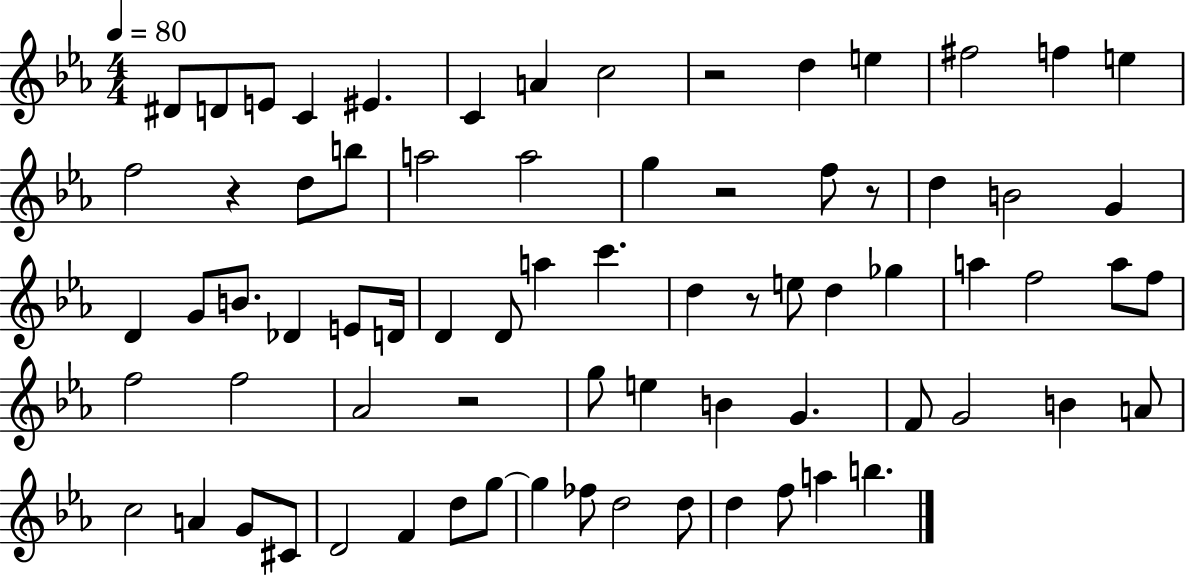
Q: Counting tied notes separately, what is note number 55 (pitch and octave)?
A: G4